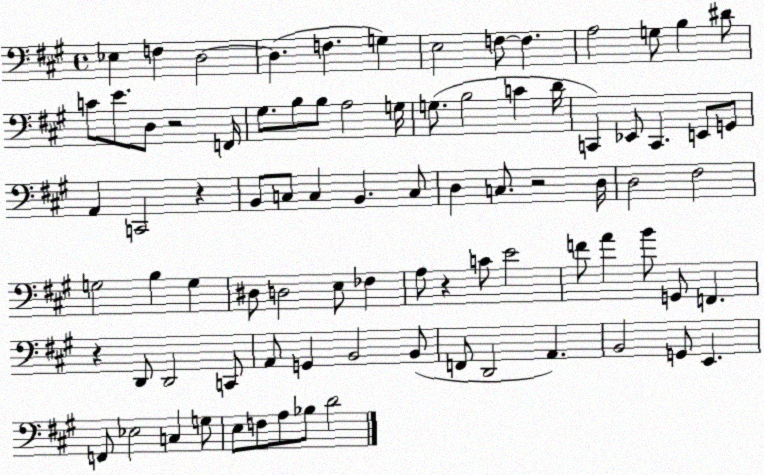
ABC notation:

X:1
T:
M:C
L:1/8
K:A clef=bass
_E,2 =F,2 D,4- | (D,3 =F,3 =G,2) | E,4 =F,- =F,3 | A,4 =G, B,2 ^D |
=C E3/2 D, z4 =F,,/2 | G,3/2 B, B, A,4 =G,/2 | (=G,3/2 B,4 =C2 D/2 | =C,,2) _E,, =C,,3 =E,, =G,, |
A,,2 =C,,4 z2 | B,, =C, =C,2 B,,3 =C, | D,2 =C,3/2 z4 D,/2 | D,4 F,4 |
=G,4 B,2 =G,2 | ^D, =D,4 E, _F,2 | A, z2 =C E4 | =F A2 B =G,, =F,,3 |
z2 D,, D,,4 =C,, | A,, =G,,2 B,,4 (B,, | =F,, D,,4 A,,3) | B,,4 =G,, E,,3 |
=F,, _E,4 =C,2 =G, | E, =F, A, _B, D4 |]